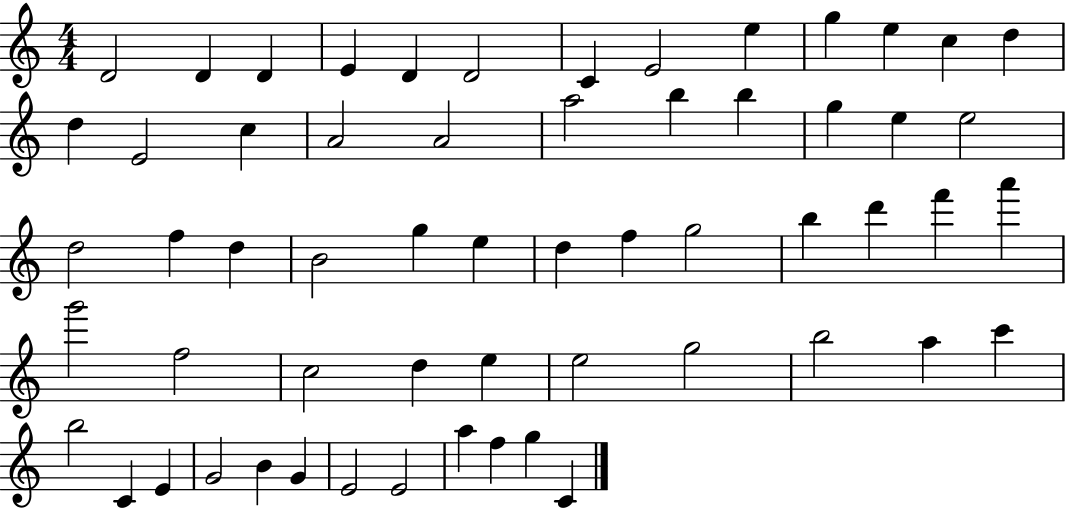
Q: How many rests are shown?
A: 0